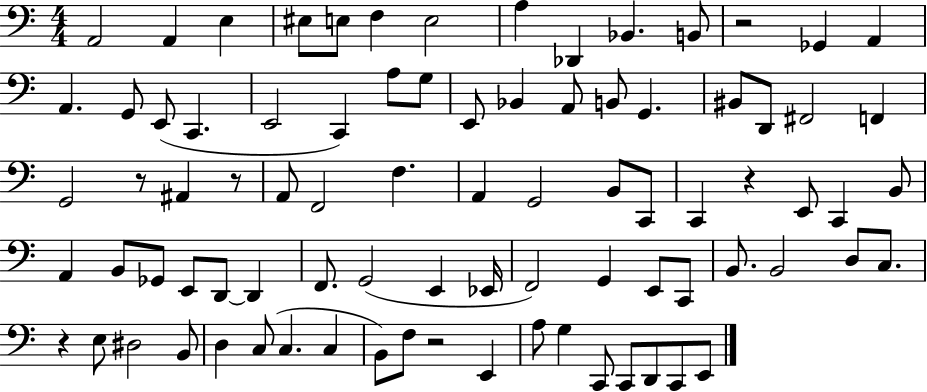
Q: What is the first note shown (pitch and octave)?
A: A2